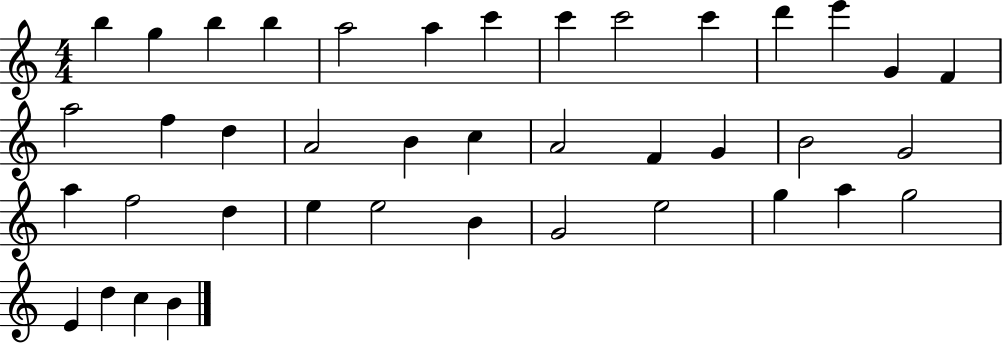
X:1
T:
M:4/4
L:1/8
K:C
b2 g2 b2 b2 | a4 a2 c'2 | c'2 c'4 c'2 | d'2 e'2 G2 F2 |
a4 f2 d2 | A4 B2 c2 | A4 F2 G2 | B4 G4 |
a2 f4 d2 | e2 e4 B2 | G4 e4 | g2 a2 g4 |
E2 d2 c2 B2 |]